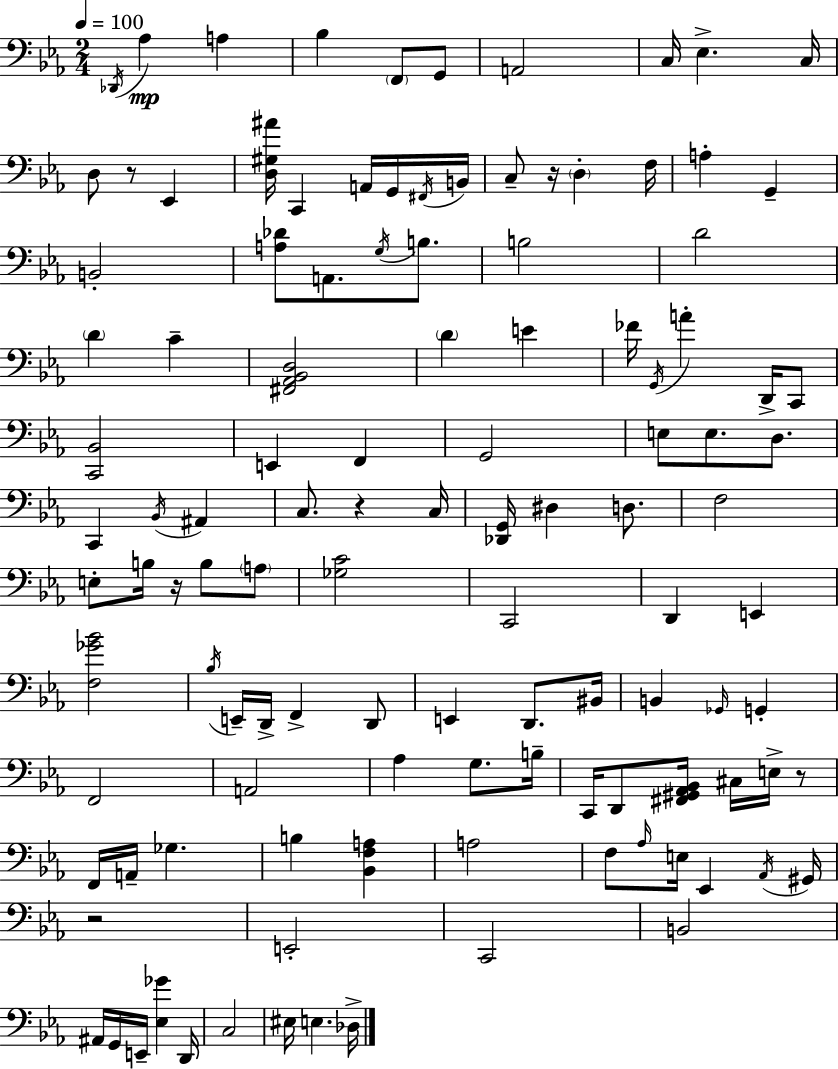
X:1
T:
M:2/4
L:1/8
Q:1/4=100
K:Cm clef=bass
{/_D,,/2} !mp!A,2 =A,2 | B,2 F,, G,, | =A,,4 | C,/2 !accent!E,3 C,/2 |
D, z E,,2 | [D,^G,^A]/2 C,,2 =A,,/2 =G,,/2 {/^F,,/2} =B,,/2 | !tenuto!C, z/2 .D,2 F,/2 | .=A,2 !tenuto!G,,2 |
.=B,,4 | [=A,_D] =A,,3/2 {/G,/2} =B,3/2 | =B,4 | D4 |
D2 !tenuto!C2 | [^F,,A,,B,,D,]4 | D2 =E2 | _F/2 {/G,,/2} .=A2 !accent!D,,/2 C,, |
[C,,B,,]4 | =E,,2 F,,2 | G,,4 | =E, =E,3/2 D,3/2 |
C,,2 {/B,,/2} ^A,,2 | C,3/2 z2 C,/2 | [_D,,G,,]/2 ^D,2 =D,3/2 | F,4 |
.=E, =B,/2 z/2 =B, =A, | [_G,C]4 | C,,4 | D,,2 =E,,2 |
[F,_GB]4 | {/B,/2} !tenuto!=E,,/2 !accent!D,,/2 !accent!F,,2 D,, | =E,,2 D,,3/2 ^B,,/2 | =B,,2 {_G,,/2} .=G,,2 |
F,,4 | =A,,4 | A,2 G,3/2 !tenuto!=B,/2 | C,,/2 D,, [^F,,^G,,A,,B,,]/2 ^C,/2 !accent!=E,/2 z |
F,,/2 !tenuto!=A,,/2 _G,3 | =B,2 [_B,,F,=A,]2 | =A,4 | F, {A,/2} =E,/2 _E,,2 {/A,,/2} ^G,,/2 |
z4 | .=E,,4 | C,,4 | =B,,4 |
^A,,/2 G,,/2 !tenuto!=E,,/2 [_E,_G]2 D,,/2 | C,4 | ^E,/2 =E,3 !accent!_D,/2 |]